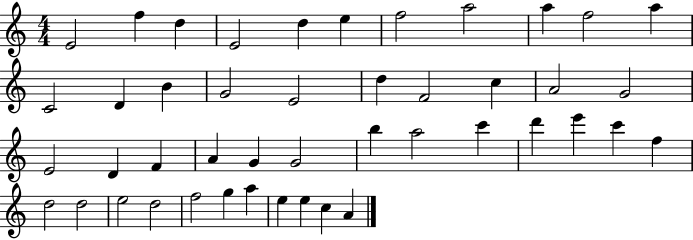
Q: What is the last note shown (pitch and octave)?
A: A4